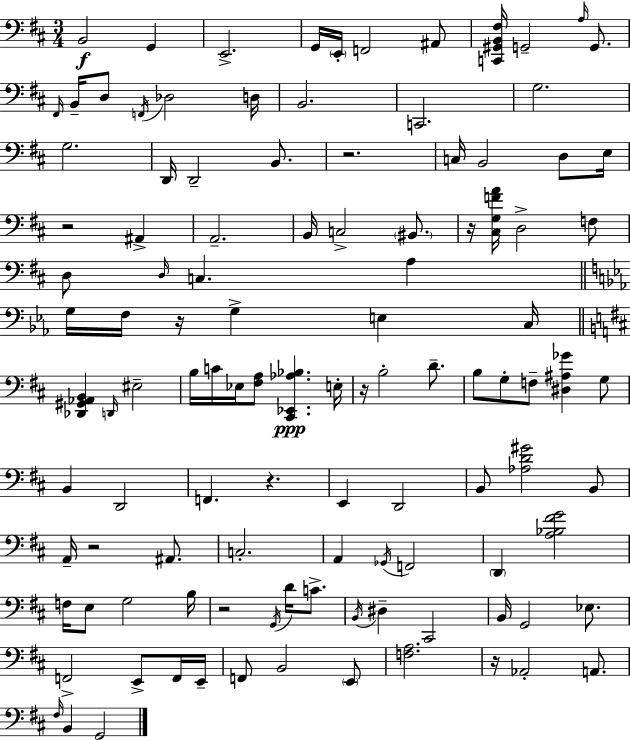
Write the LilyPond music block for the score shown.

{
  \clef bass
  \numericTimeSignature
  \time 3/4
  \key d \major
  b,2\f g,4 | e,2.-> | g,16 \parenthesize e,16-. f,2 ais,8 | <c, gis, b, fis>16 g,2-- \grace { a16 } g,8. | \break \grace { fis,16 } b,16-- d8 \acciaccatura { f,16 } des2 d16 | b,2. | c,2. | g2. | \break g2. | d,16 d,2-- b,8. | r2. | c16 b,2 d8 e16 | \break r2 ais,4-> | a,2.-- | b,16 c2-> \parenthesize bis,8. | r16 <cis g f' a'>16 d2-> f8 | \break d8 \grace { d16 } c4. a4 | \bar "||" \break \key c \minor g16 f16 r16 g4-> e4 c16 | \bar "||" \break \key d \major <des, gis, aes, b,>4 \grace { d,16 } eis2-- | b16 c'16 ees16 <fis a>8 <cis, ees, aes bes>4.\ppp e16-. | r16 b2-. d'8.-- | b8 g8-. f8-- <dis ais ges'>4 g8 | \break b,4 d,2 | f,4. r4. | e,4 d,2 | b,8 <aes d' gis'>2 b,8 | \break a,16-- r2 ais,8. | c2.-. | a,4 \acciaccatura { ges,16 } f,2 | \parenthesize d,4 <a bes fis' g'>2 | \break f16 e8 g2 b16 | r2 \acciaccatura { g,16 } d'16 c'8.-> | \acciaccatura { b,16 } dis4-- cis,2 | b,16 g,2 ees8. | \break f,2-> e,8-> f,16 e,16-- | f,8 b,2 \parenthesize e,8 | <f a>2. | r16 aes,2-. a,8. | \break \grace { fis16 } b,4 g,2 | \bar "|."
}